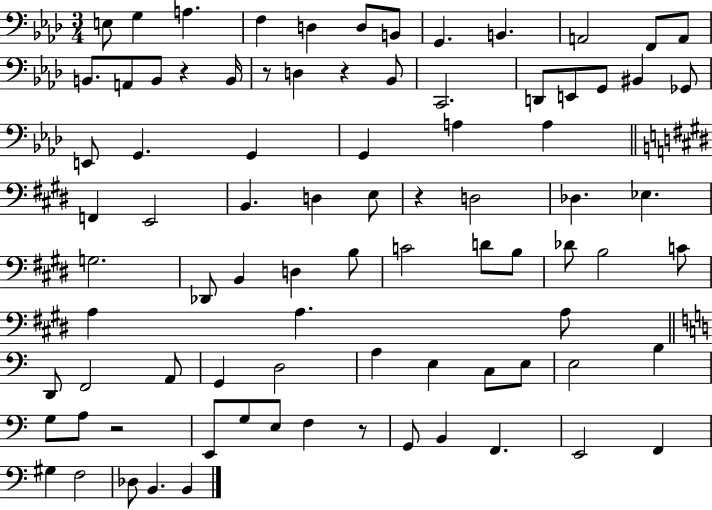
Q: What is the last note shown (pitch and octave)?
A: B2